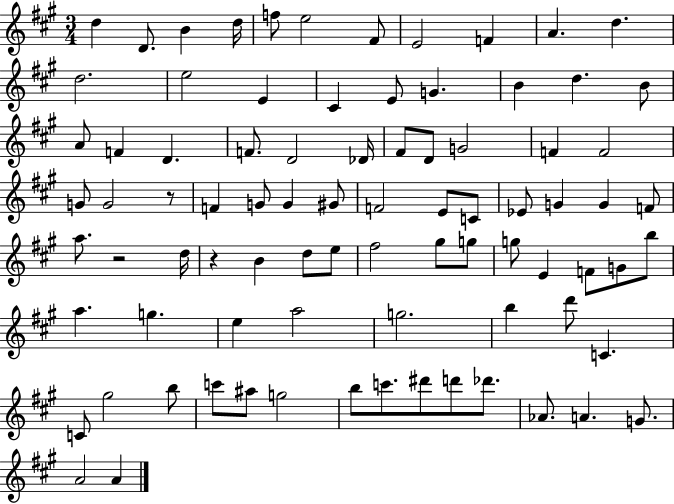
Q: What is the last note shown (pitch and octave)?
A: A4